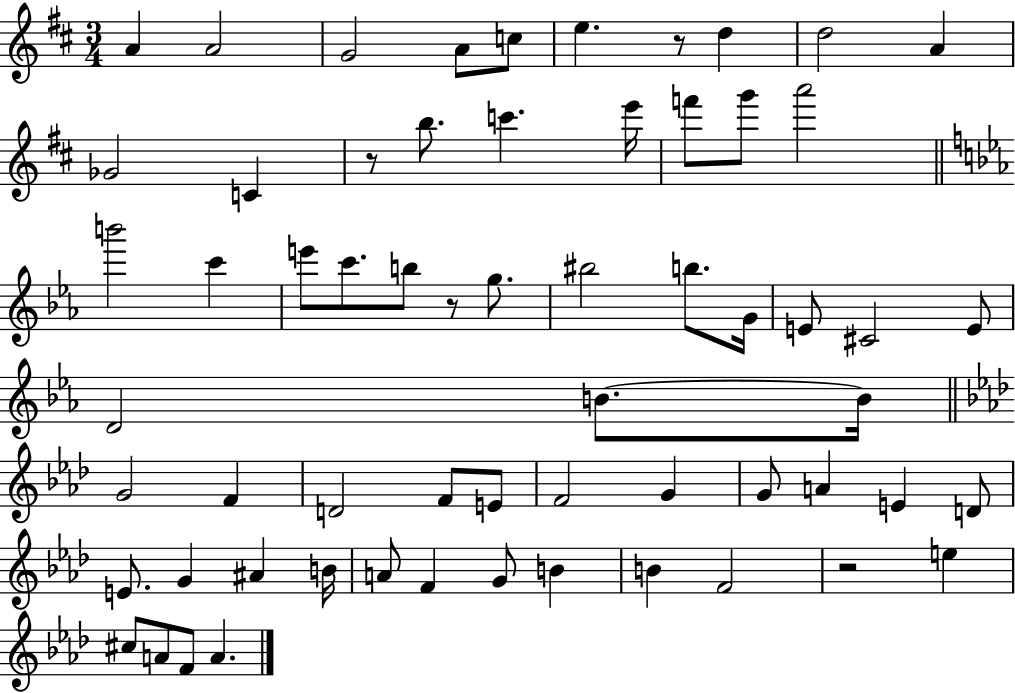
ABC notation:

X:1
T:
M:3/4
L:1/8
K:D
A2 A4 | G4 A =c | e3 z d2 | d4 A2 |
_G4 =C2 | z b3/2 =c'3 e'/2 | =f' g' a'4 ||
K:Eb
=b'4 c'2 | =e' c'3/2 =b z g3/2 | ^b4 =b3/2 G/2 | =E ^C4 =E |
D4 =B3/2- =B/2 ||
K:Fm
G4 F2 | =D4 F =E | F4 G2 | G =A2 =E2 =D |
=E3/2 G2 ^A2 =B/2 | =A F2 G =B2 | =B2 F4 | z4 =e2 |
^c =A F =A3 |]